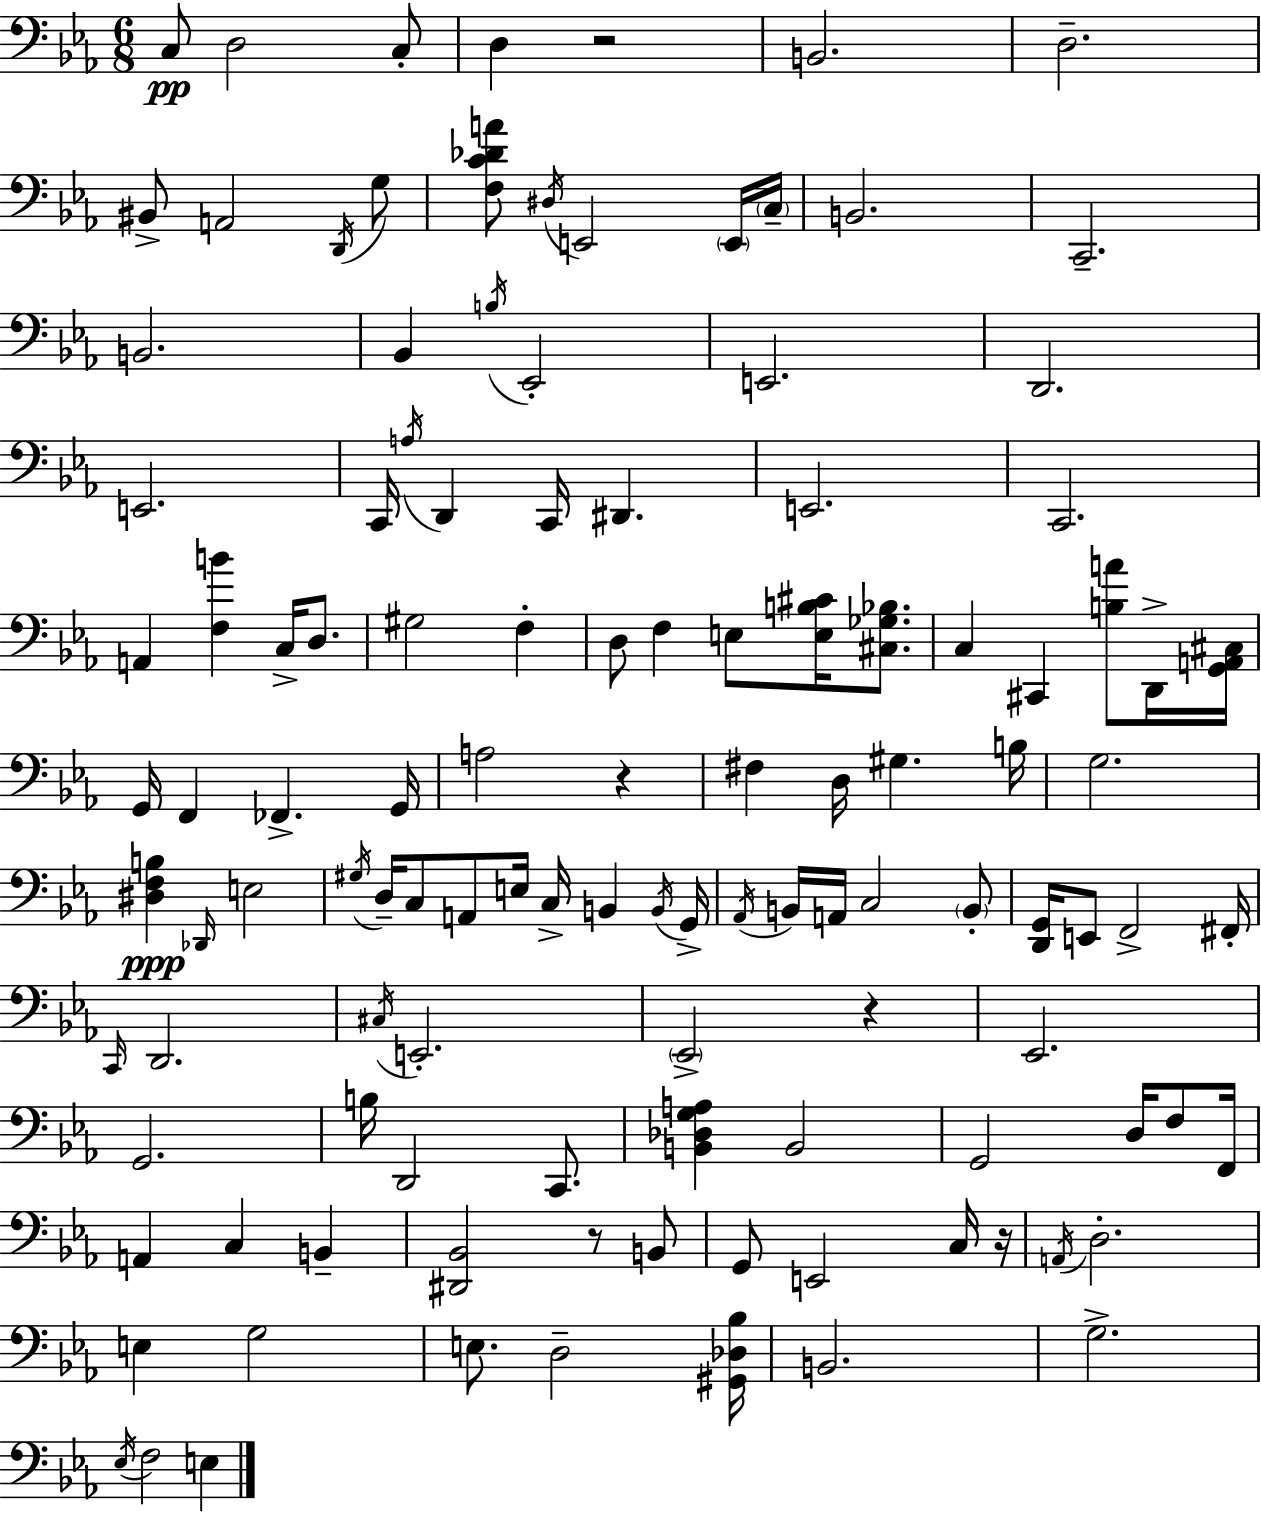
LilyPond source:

{
  \clef bass
  \numericTimeSignature
  \time 6/8
  \key ees \major
  c8\pp d2 c8-. | d4 r2 | b,2. | d2.-- | \break bis,8-> a,2 \acciaccatura { d,16 } g8 | <f c' des' a'>8 \acciaccatura { dis16 } e,2 \parenthesize e,16 \parenthesize c16-- | b,2. | c,2.-- | \break b,2. | bes,4 \acciaccatura { b16 } ees,2-. | e,2. | d,2. | \break e,2. | c,16 \acciaccatura { a16 } d,4 c,16 dis,4. | e,2. | c,2. | \break a,4 <f b'>4 c16-> d8. | gis2 f4-. | d8 f4 e8 <e b cis'>16 <cis ges bes>8. | c4 cis,4 <b a'>8 d,16-> <g, a, cis>16 | \break g,16 f,4 fes,4.-> g,16 | a2 r4 | fis4 d16 gis4. b16 | g2. | \break <dis f b>4\ppp \grace { des,16 } e2 | \acciaccatura { gis16 } d16-- c8 a,8 e16 c16-> b,4 \acciaccatura { b,16 } g,16-> | \acciaccatura { aes,16 } b,16 a,16 c2 \parenthesize b,8-. | <d, g,>16 e,8 f,2-> fis,16-. | \break \grace { c,16 } d,2. | \acciaccatura { cis16 } e,2.-. | \parenthesize ees,2-> r4 | ees,2. | \break g,2. | b16 d,2 c,8. | <b, des g a>4 b,2 | g,2 d16 f8 f,16 | \break a,4 c4 b,4-- | <dis, bes,>2 r8 b,8 | g,8 e,2 c16 r16 | \acciaccatura { a,16 } d2.-. | \break e4 g2 | e8. d2-- <gis, des bes>16 | b,2. | g2.-> | \break \acciaccatura { ees16 } f2 e4 | \bar "|."
}